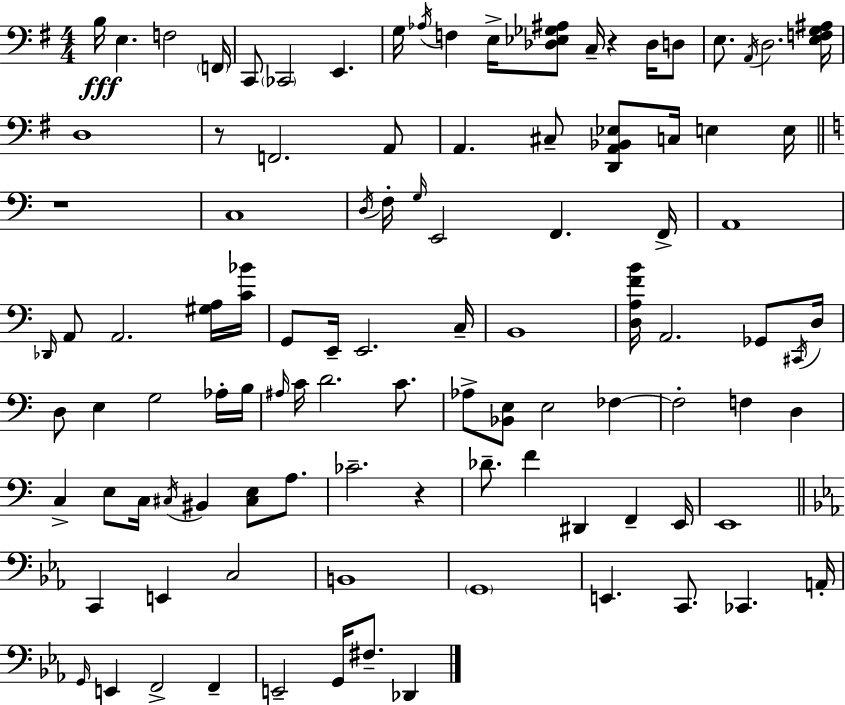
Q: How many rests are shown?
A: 4